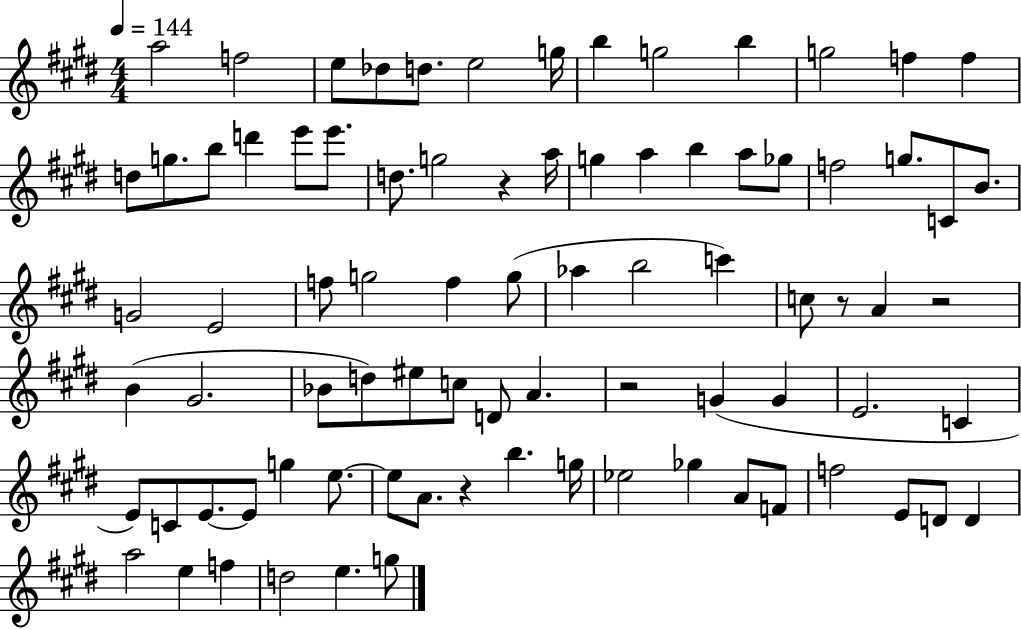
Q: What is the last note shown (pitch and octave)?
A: G5